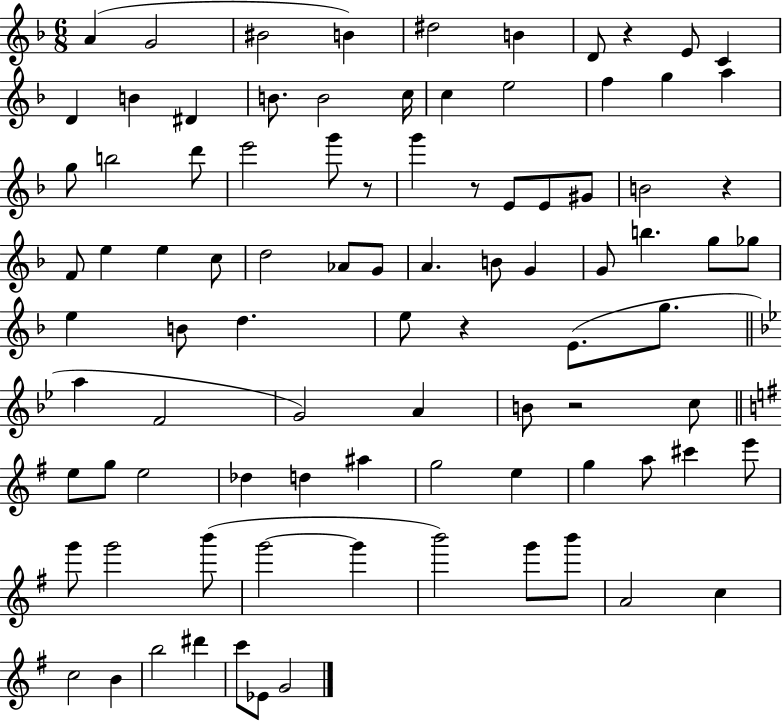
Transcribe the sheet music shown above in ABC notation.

X:1
T:
M:6/8
L:1/8
K:F
(A2 G4 | ^B4 =B2) | ^d4 =B2 | D z2 E C2 |
D2 =B2 ^D2 | =B3/2 =B4 c/2 | c2 e4 | f2 g2 a2 |
g =b4 d' | e'4 g' z | g'2 z E E ^G | =B4 z2 |
F e2 e2 c | d4 _A G | A3 =B G2 | G =b3 g _g |
e2 =B d3 | e z2 (E3/2 g3/2 ||
K:Gm
a2 F4 | G4) A2 | =B z4 c ||
K:G
e g e4 | _d2 =d2 ^a2 | g4 e2 | g2 a ^c'2 e' |
g' g'4 (b' | g'4- g'2 | b'4) g' b' | A4 c2 |
c4 B2 | b4 ^d'2 | c' _E G4 |]